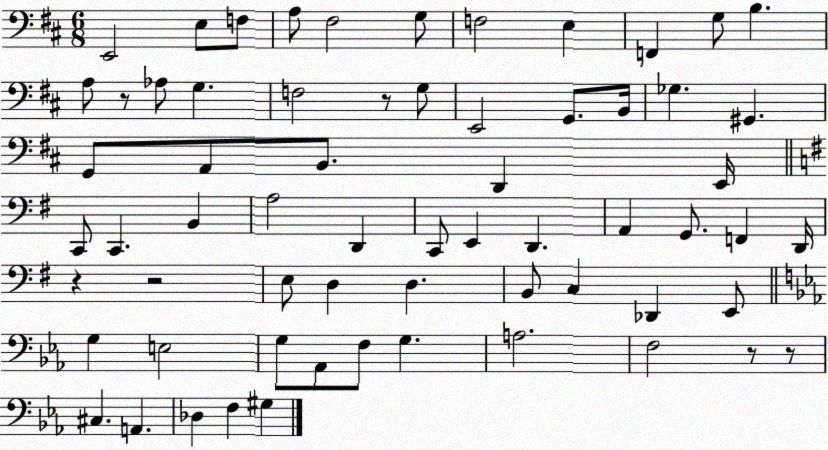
X:1
T:
M:6/8
L:1/8
K:D clef=bass
E,,4 E, =F, | A, F,4 G, | =F,4 E,2 | =F,,2 G, B,3 |
A, z _A, G,3 | =F,4 z G, | E,,4 G,,3/2 B,,/2 | _G,3 ^G,,3 |
G,, A,, B,,3/2 D,,2 E,,/2 ||
K:G clef=bass
C,, C,,3 B,,2 | A,4 D,,2 | C,, E,,2 D,,3 | A,,2 G,,3/2 =F,,2 D,,/2 |
z2 z4 | E, D,2 D,3 | B,, C,2 _D,,2 E,, ||
K:Cm clef=bass
G,2 =E,4 | G, A,, F, G,3 | =A,6 | F,4 z z |
^C,3 =A,,3 | _D,2 F,2 ^G,2 |]